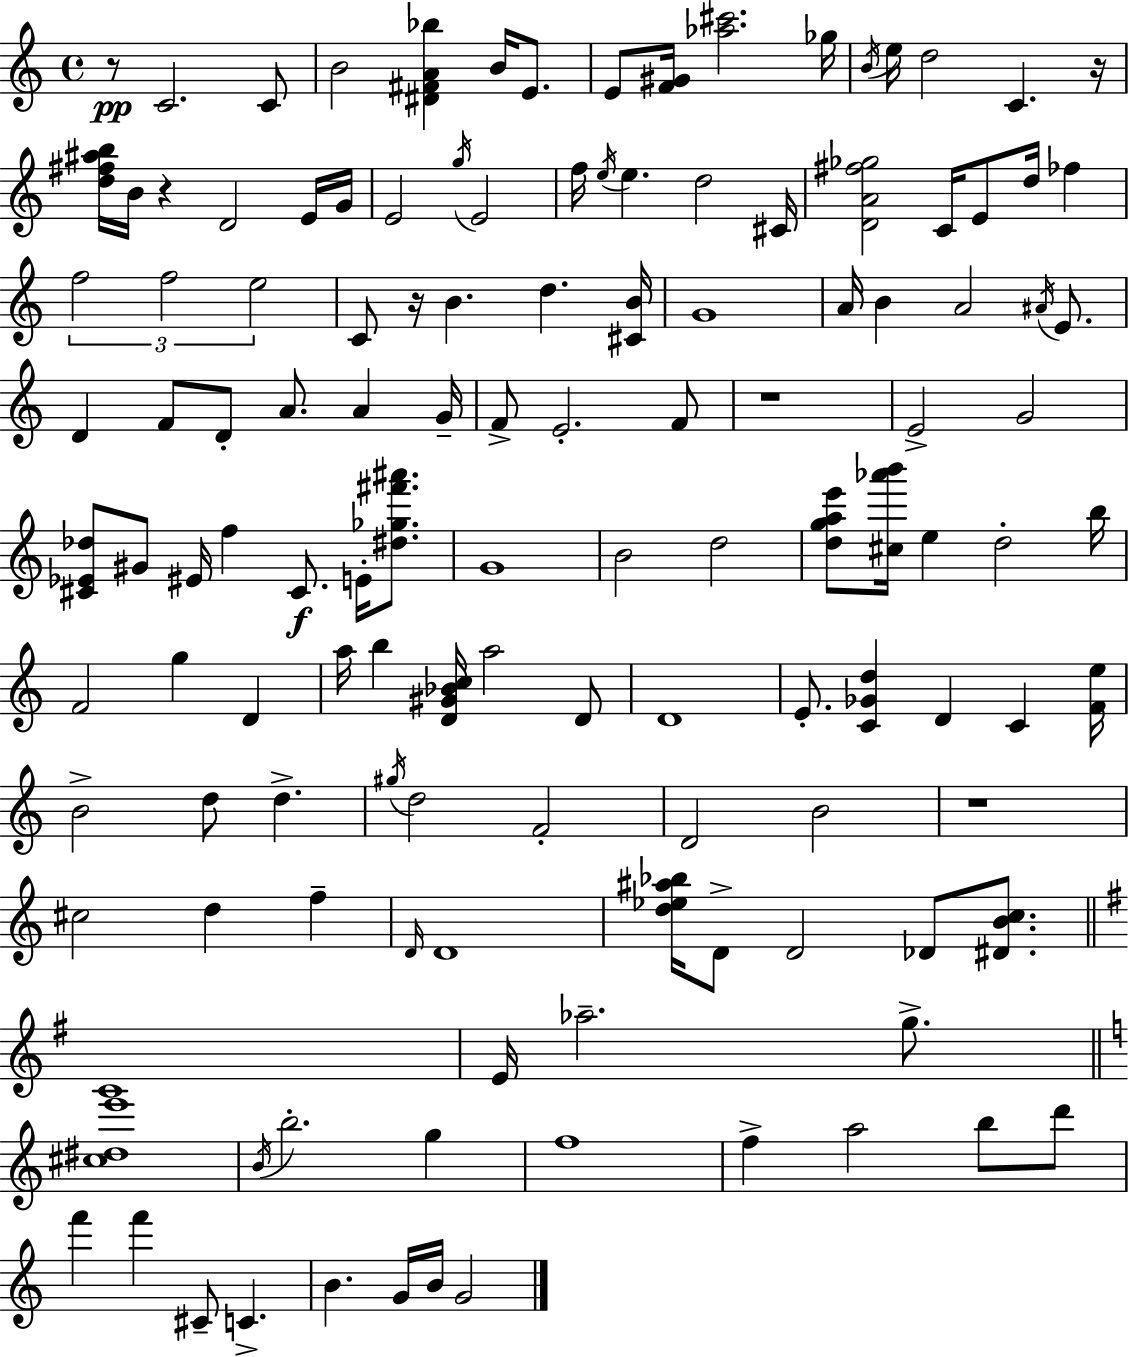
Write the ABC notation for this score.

X:1
T:
M:C
L:1/8
K:C
!pp!z C6 C | B4 [^D^FA_b]2 =B/2 E3/2 | E [F^G]/2 [_a^c']6 _g/2 | {/B/2} e/2 d4 C3 z/2 |
[d^f^ab]/2 B/2 z2 D4 E/2 G/2 | E4 {/g/2} E4 | f/2 {/e/2} e3 d4 ^C/2 | [DA^f_g]4 C/2 E d/2 _f2 |
(3f4 f4 e4 | C z/2 B3 d3 [^CB]/2 | G8 | A/2 B2 A4 {/^A/2} E3/2 |
D2 F .D A3/2 A2 !tenuto!G/2 | !accent!F .E6 F | z8 | !accent!E4 G4 |
[^C_E_d] ^G ^E/2 f2 !f!^C3/2 .=E/2 [^d_g^f'^a']3/2 | G8 | B4 d4 | [dgae'] [^c_a'b']/2 e2 .d4 b/2 |
F4 g2 D2 | a/2 b2 [D^G_Bc]/2 a4 D | D8 | .E3/2 [C_Gd]2 D2 C2 [Fe]/2 |
!accent!B4 d !accent!d3 | {/^g/2} d4 .F4 | D4 B4 | z8 |
^c4 d2 !tenuto!f2 | {D/2} D8 | [d_e^a_b]/2 !accent!D D4 _D [^D=Bc]3/2 ||
K:Em
C8 | E/2 !tenuto!_a6 !accent!g3/2 ||
K:C
[^c^de']8 | {/B/2} .b6 g2 | f8 | !accent!f2 a4 b d' |
f'2 f'2 !tenuto!^C !accent!=C3 | B3 G/2 B/2 G4 |]